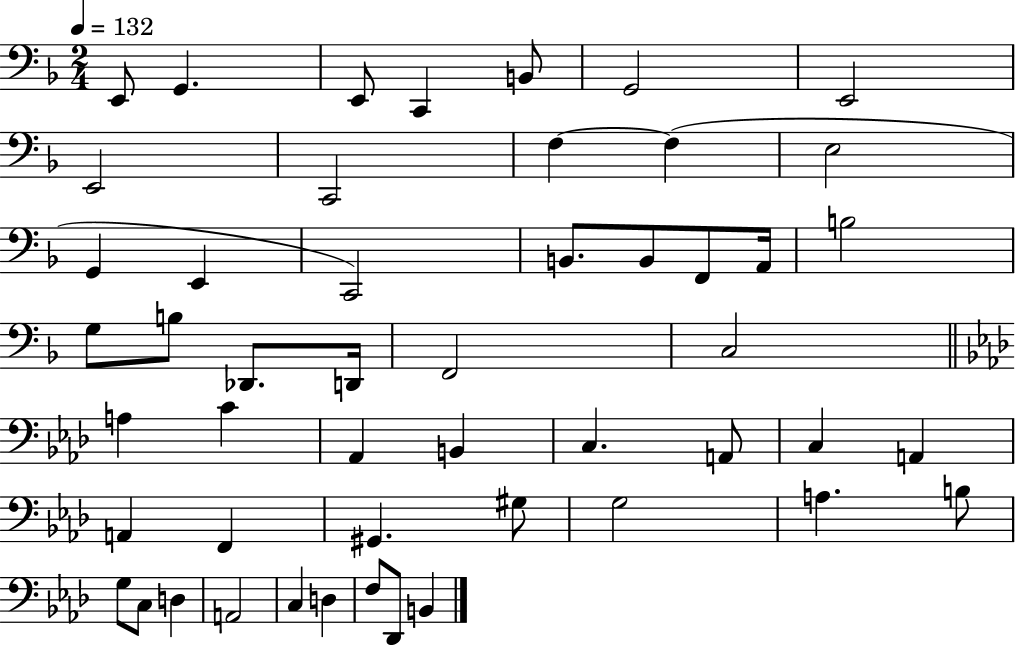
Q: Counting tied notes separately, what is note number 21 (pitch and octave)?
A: G3